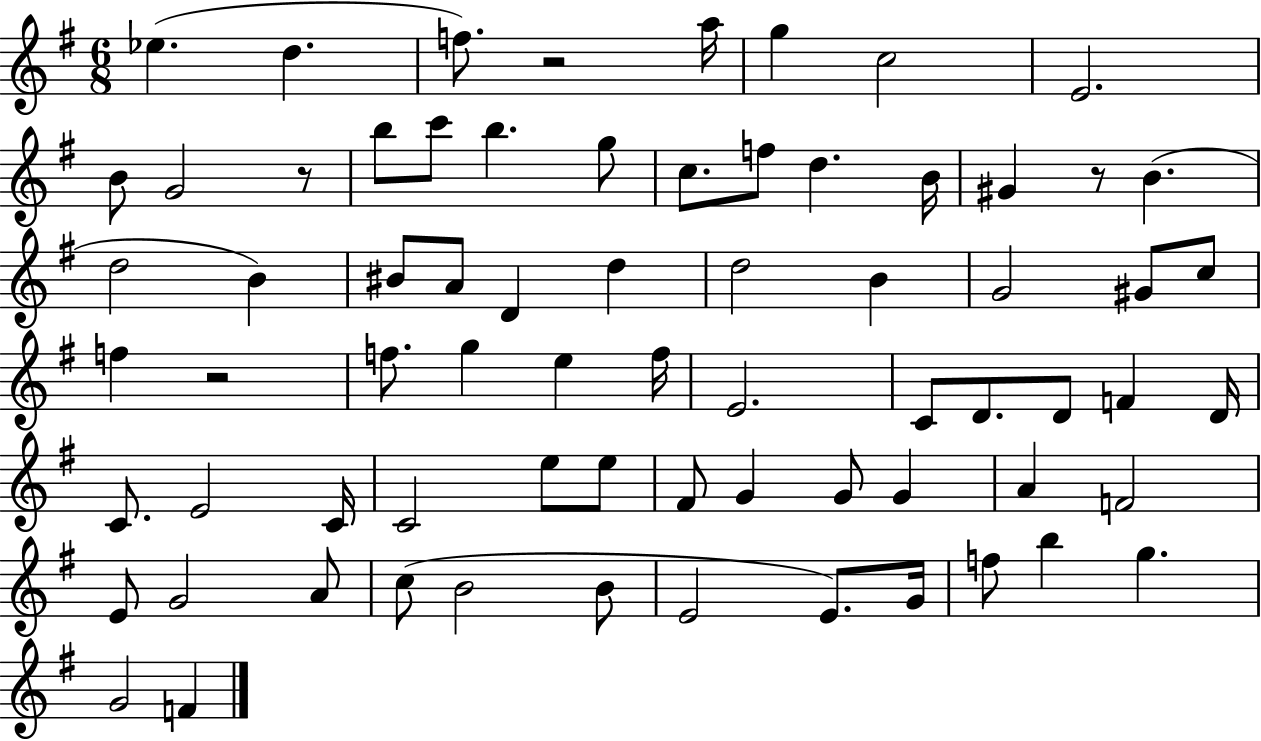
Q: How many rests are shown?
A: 4